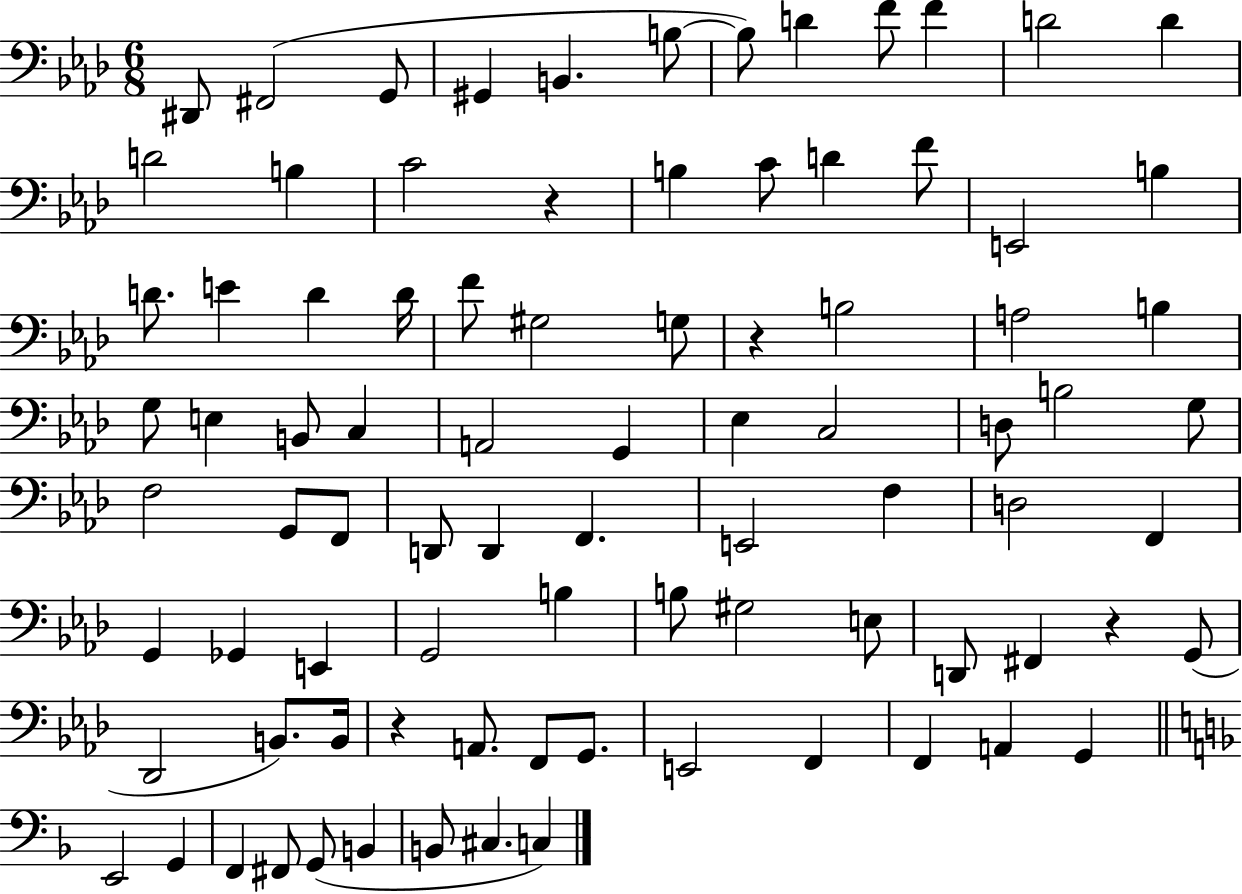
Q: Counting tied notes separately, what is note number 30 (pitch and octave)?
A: A3